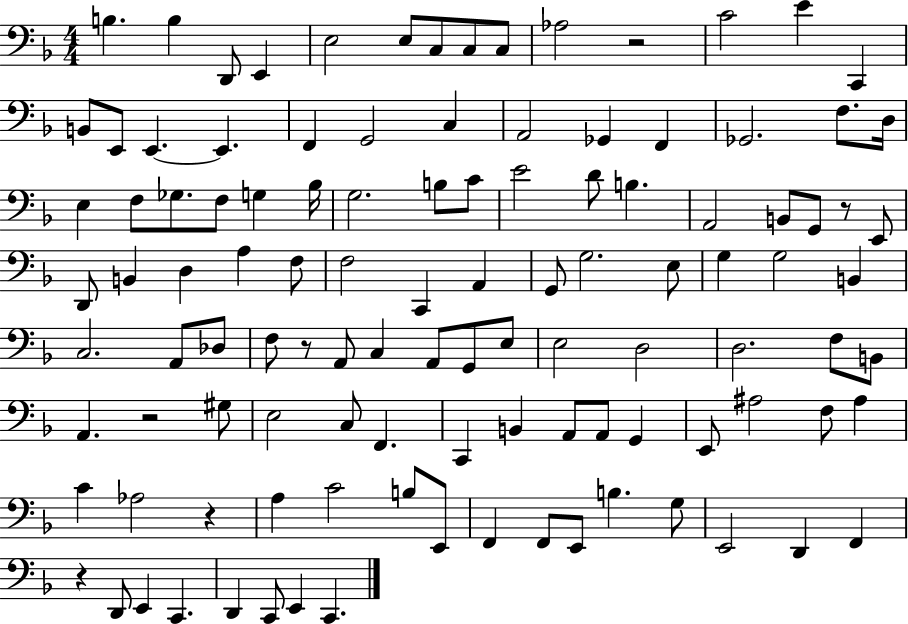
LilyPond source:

{
  \clef bass
  \numericTimeSignature
  \time 4/4
  \key f \major
  b4. b4 d,8 e,4 | e2 e8 c8 c8 c8 | aes2 r2 | c'2 e'4 c,4 | \break b,8 e,8 e,4.~ e,4. | f,4 g,2 c4 | a,2 ges,4 f,4 | ges,2. f8. d16 | \break e4 f8 ges8. f8 g4 bes16 | g2. b8 c'8 | e'2 d'8 b4. | a,2 b,8 g,8 r8 e,8 | \break d,8 b,4 d4 a4 f8 | f2 c,4 a,4 | g,8 g2. e8 | g4 g2 b,4 | \break c2. a,8 des8 | f8 r8 a,8 c4 a,8 g,8 e8 | e2 d2 | d2. f8 b,8 | \break a,4. r2 gis8 | e2 c8 f,4. | c,4 b,4 a,8 a,8 g,4 | e,8 ais2 f8 ais4 | \break c'4 aes2 r4 | a4 c'2 b8 e,8 | f,4 f,8 e,8 b4. g8 | e,2 d,4 f,4 | \break r4 d,8 e,4 c,4. | d,4 c,8 e,4 c,4. | \bar "|."
}